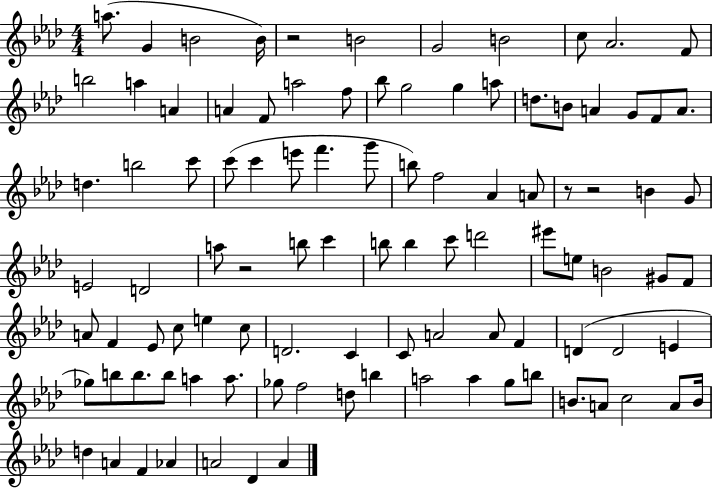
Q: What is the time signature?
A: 4/4